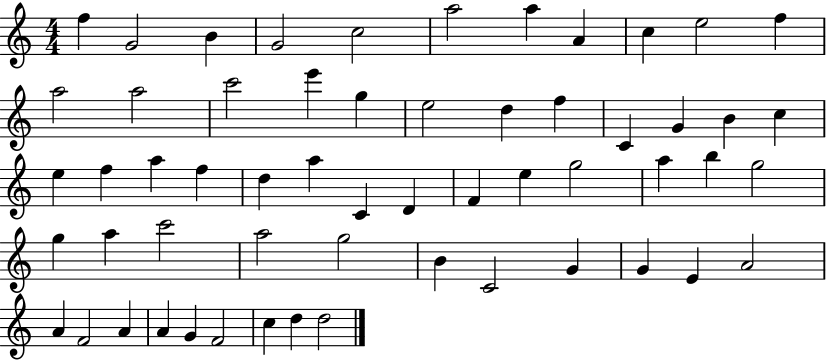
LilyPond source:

{
  \clef treble
  \numericTimeSignature
  \time 4/4
  \key c \major
  f''4 g'2 b'4 | g'2 c''2 | a''2 a''4 a'4 | c''4 e''2 f''4 | \break a''2 a''2 | c'''2 e'''4 g''4 | e''2 d''4 f''4 | c'4 g'4 b'4 c''4 | \break e''4 f''4 a''4 f''4 | d''4 a''4 c'4 d'4 | f'4 e''4 g''2 | a''4 b''4 g''2 | \break g''4 a''4 c'''2 | a''2 g''2 | b'4 c'2 g'4 | g'4 e'4 a'2 | \break a'4 f'2 a'4 | a'4 g'4 f'2 | c''4 d''4 d''2 | \bar "|."
}